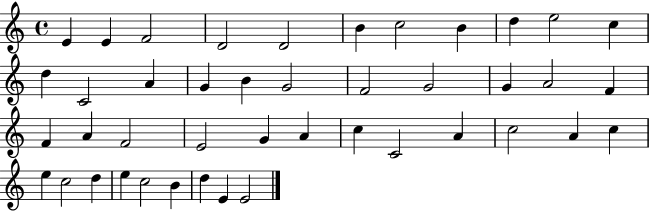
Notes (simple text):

E4/q E4/q F4/h D4/h D4/h B4/q C5/h B4/q D5/q E5/h C5/q D5/q C4/h A4/q G4/q B4/q G4/h F4/h G4/h G4/q A4/h F4/q F4/q A4/q F4/h E4/h G4/q A4/q C5/q C4/h A4/q C5/h A4/q C5/q E5/q C5/h D5/q E5/q C5/h B4/q D5/q E4/q E4/h